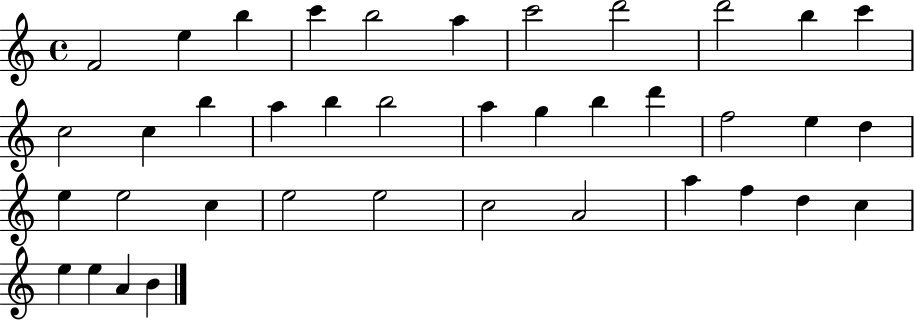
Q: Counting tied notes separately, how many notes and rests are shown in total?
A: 39